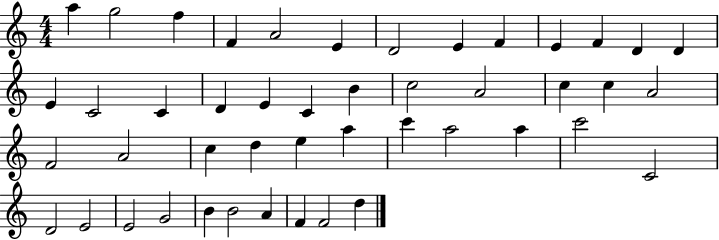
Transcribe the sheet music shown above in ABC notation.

X:1
T:
M:4/4
L:1/8
K:C
a2 g4 f2 | F2 A4 E2 | D4 E2 F2 | E2 F2 D2 D2 |
E2 C4 C2 | D2 E2 C2 B2 | c4 A4 | c2 c2 A4 |
F4 A4 | c2 d2 e2 a2 | c'2 a4 a2 | c'4 C4 |
D4 E4 | E4 G4 | B2 B4 A2 | F2 F4 d2 |]